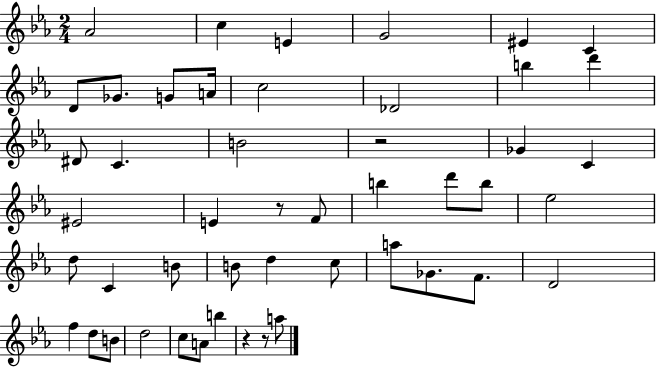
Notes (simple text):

Ab4/h C5/q E4/q G4/h E#4/q C4/q D4/e Gb4/e. G4/e A4/s C5/h Db4/h B5/q D6/q D#4/e C4/q. B4/h R/h Gb4/q C4/q E#4/h E4/q R/e F4/e B5/q D6/e B5/e Eb5/h D5/e C4/q B4/e B4/e D5/q C5/e A5/e Gb4/e. F4/e. D4/h F5/q D5/e B4/e D5/h C5/e A4/e B5/q R/q R/e A5/e